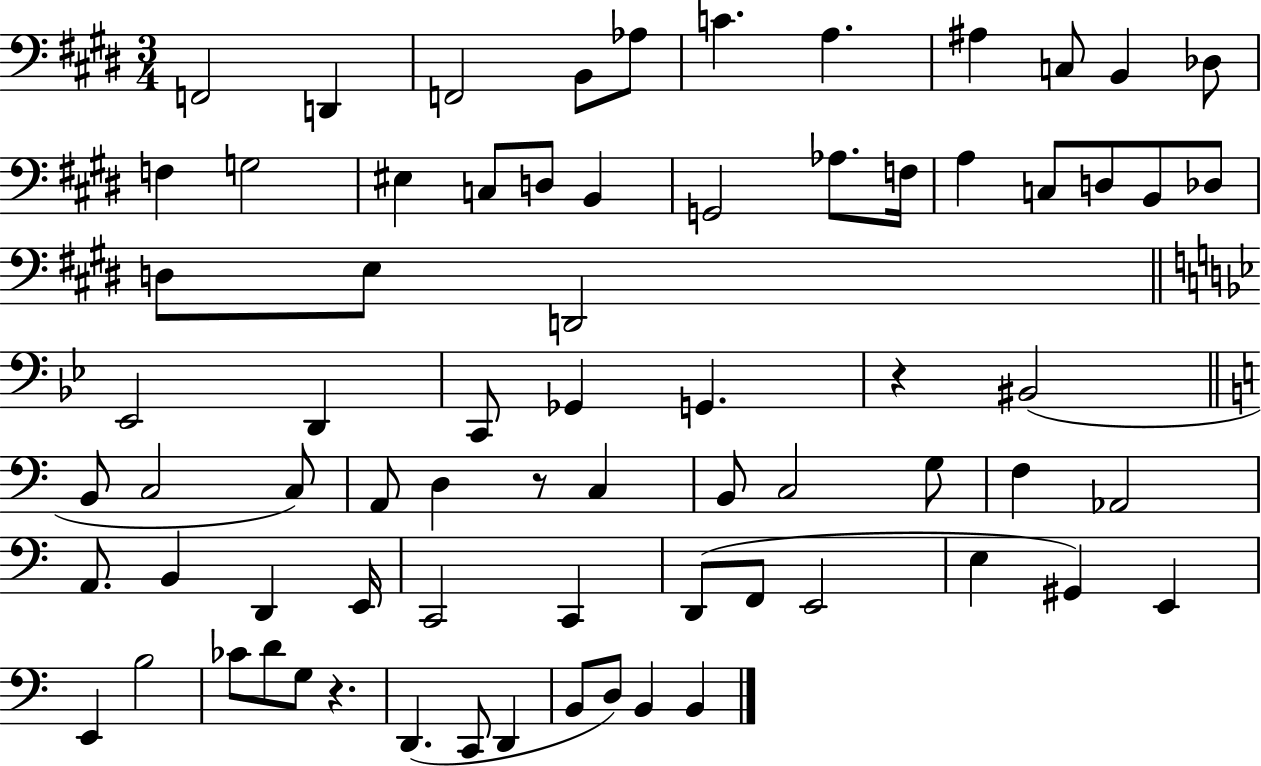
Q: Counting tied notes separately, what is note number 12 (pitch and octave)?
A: F3